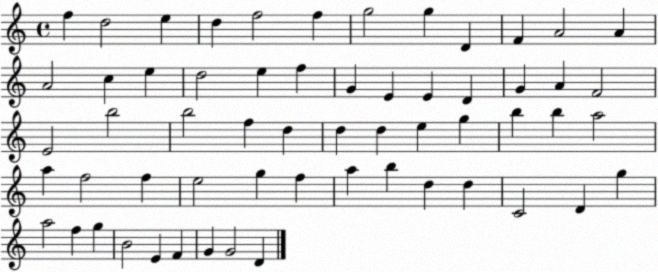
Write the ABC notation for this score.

X:1
T:
M:C
L:1/8
K:C
f2 d4 e2 | d2 f4 f2 | g4 g2 D2 | F2 A4 A2 |
A4 c2 e2 | d4 e2 f2 | G2 E2 E2 D2 | G2 A2 F4 |
E4 b4 | b4 f2 d2 | d2 d2 e2 g2 | b2 b2 a4 |
a2 f4 f2 | e4 g2 f2 | a2 b2 d2 d2 | C4 D2 g2 |
a4 f2 g2 | B4 E2 F2 | G2 G4 D2 |]